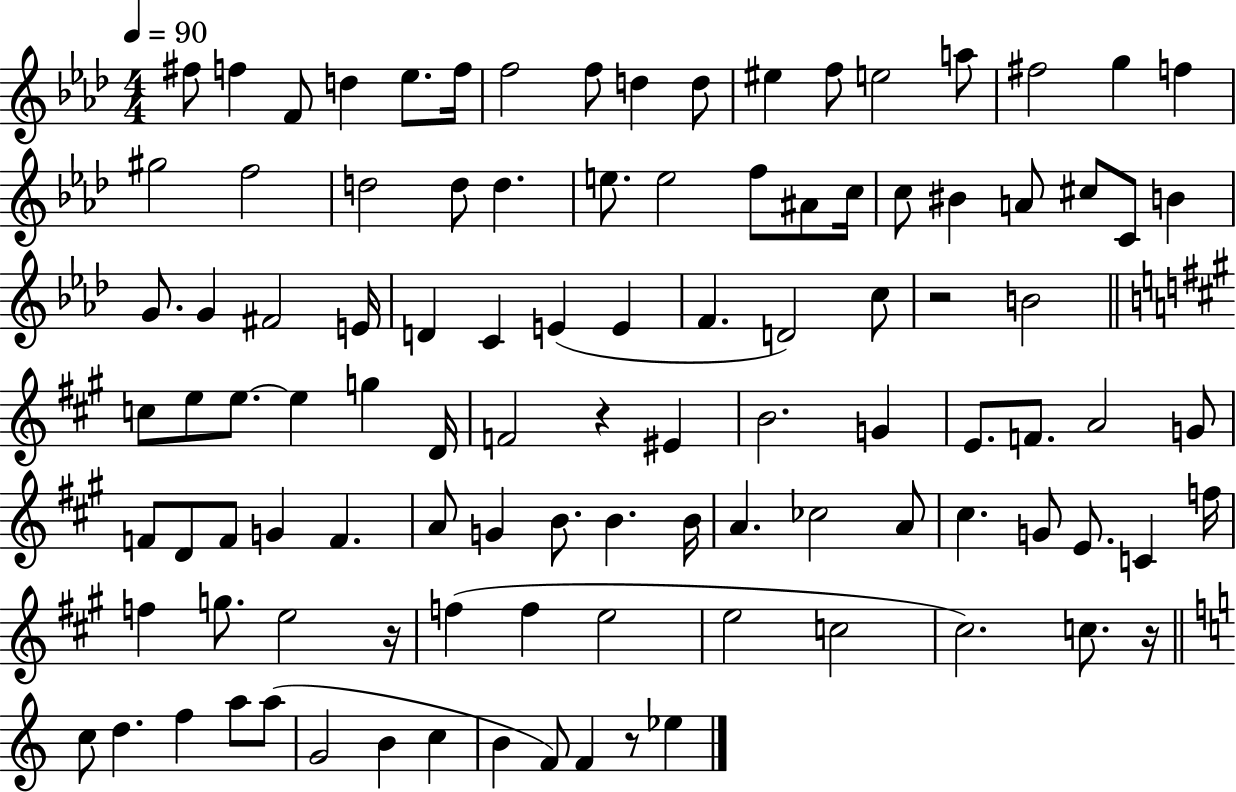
F#5/e F5/q F4/e D5/q Eb5/e. F5/s F5/h F5/e D5/q D5/e E#5/q F5/e E5/h A5/e F#5/h G5/q F5/q G#5/h F5/h D5/h D5/e D5/q. E5/e. E5/h F5/e A#4/e C5/s C5/e B#4/q A4/e C#5/e C4/e B4/q G4/e. G4/q F#4/h E4/s D4/q C4/q E4/q E4/q F4/q. D4/h C5/e R/h B4/h C5/e E5/e E5/e. E5/q G5/q D4/s F4/h R/q E#4/q B4/h. G4/q E4/e. F4/e. A4/h G4/e F4/e D4/e F4/e G4/q F4/q. A4/e G4/q B4/e. B4/q. B4/s A4/q. Cb5/h A4/e C#5/q. G4/e E4/e. C4/q F5/s F5/q G5/e. E5/h R/s F5/q F5/q E5/h E5/h C5/h C#5/h. C5/e. R/s C5/e D5/q. F5/q A5/e A5/e G4/h B4/q C5/q B4/q F4/e F4/q R/e Eb5/q